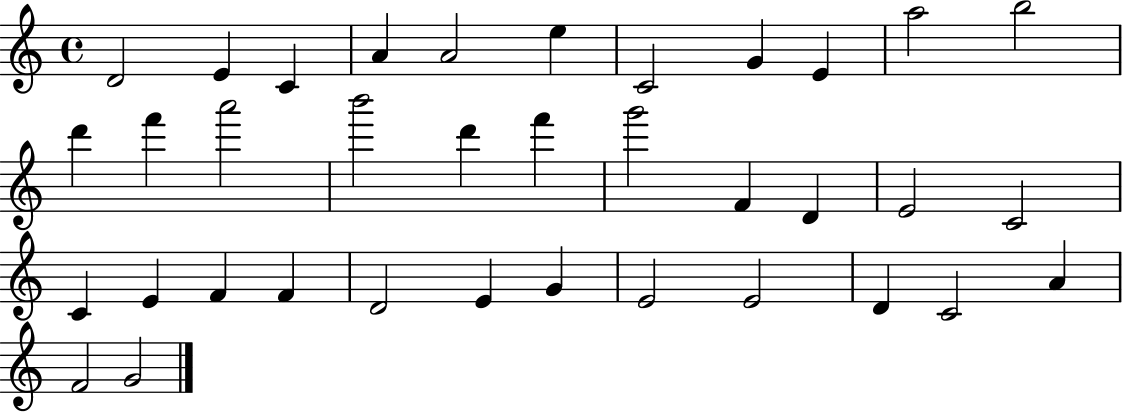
D4/h E4/q C4/q A4/q A4/h E5/q C4/h G4/q E4/q A5/h B5/h D6/q F6/q A6/h B6/h D6/q F6/q G6/h F4/q D4/q E4/h C4/h C4/q E4/q F4/q F4/q D4/h E4/q G4/q E4/h E4/h D4/q C4/h A4/q F4/h G4/h